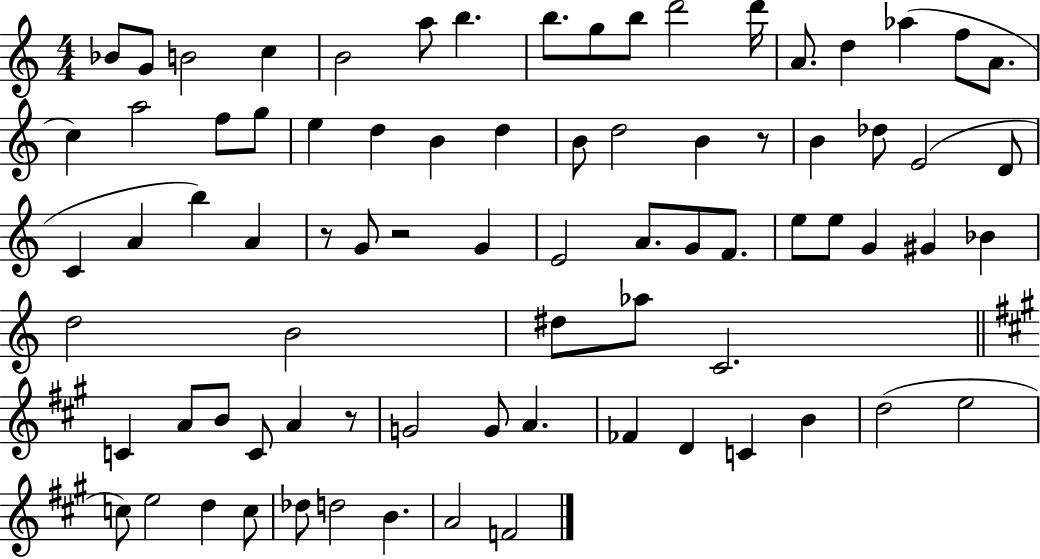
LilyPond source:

{
  \clef treble
  \numericTimeSignature
  \time 4/4
  \key c \major
  bes'8 g'8 b'2 c''4 | b'2 a''8 b''4. | b''8. g''8 b''8 d'''2 d'''16 | a'8. d''4 aes''4( f''8 a'8. | \break c''4) a''2 f''8 g''8 | e''4 d''4 b'4 d''4 | b'8 d''2 b'4 r8 | b'4 des''8 e'2( d'8 | \break c'4 a'4 b''4) a'4 | r8 g'8 r2 g'4 | e'2 a'8. g'8 f'8. | e''8 e''8 g'4 gis'4 bes'4 | \break d''2 b'2 | dis''8 aes''8 c'2. | \bar "||" \break \key a \major c'4 a'8 b'8 c'8 a'4 r8 | g'2 g'8 a'4. | fes'4 d'4 c'4 b'4 | d''2( e''2 | \break c''8) e''2 d''4 c''8 | des''8 d''2 b'4. | a'2 f'2 | \bar "|."
}